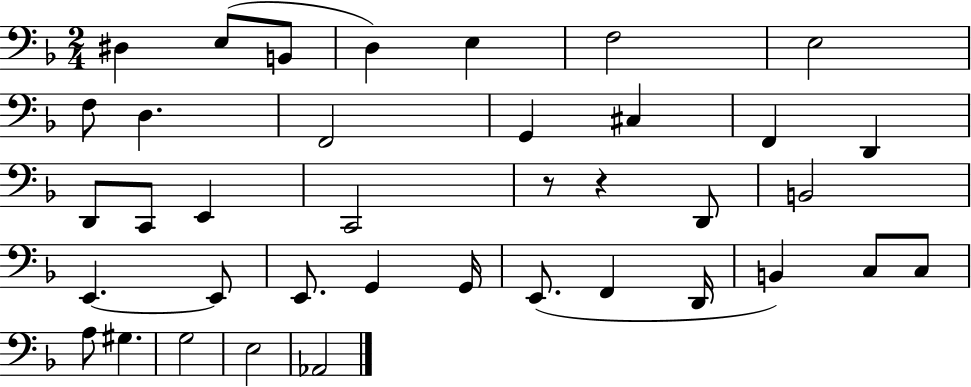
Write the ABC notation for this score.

X:1
T:
M:2/4
L:1/8
K:F clef=bass
^D,2 (E, =B,, | D,2) E,2 | F,4 | E,4 |
F, D,3 | F,,4 | G,,2 ^C,2 | F,,2 D,,2 |
D,, C,, E,,2 | C,,4 | z z2 D,, | =B,,4 |
E,,3- E,, | E,,3/2 G,,2 G,,/2 | (E,,3/2 F,,2 D,,/2 | =B,,2) C, C, |
A, ^G,3 | G,4 | E,4 | _A,,4 |]